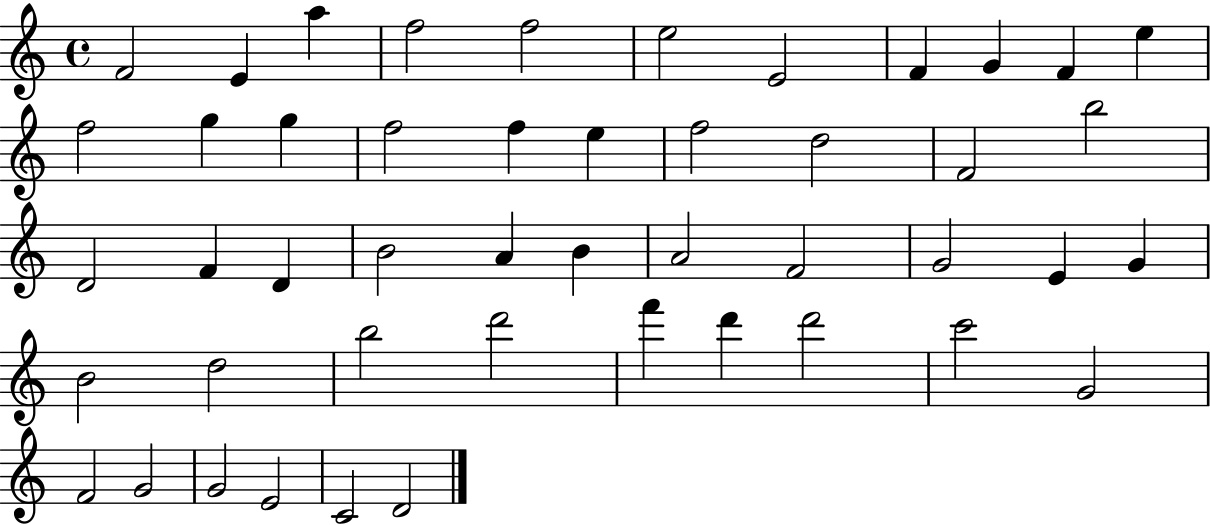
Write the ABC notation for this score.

X:1
T:
M:C
L:1/8
K:C
F4 E2 a2 | f4 f4 | e4 E4 | F2 G2 F2 e2 |
f4 g2 g2 | f4 f2 e2 | f4 d4 | F4 b4 |
D4 F2 D2 | B4 A2 B2 | A4 F4 | G4 E2 G2 |
B4 d4 | b4 d'4 | f'2 d'2 d'4 | c'4 G4 |
F4 G4 | G4 E4 | C4 D4 |]